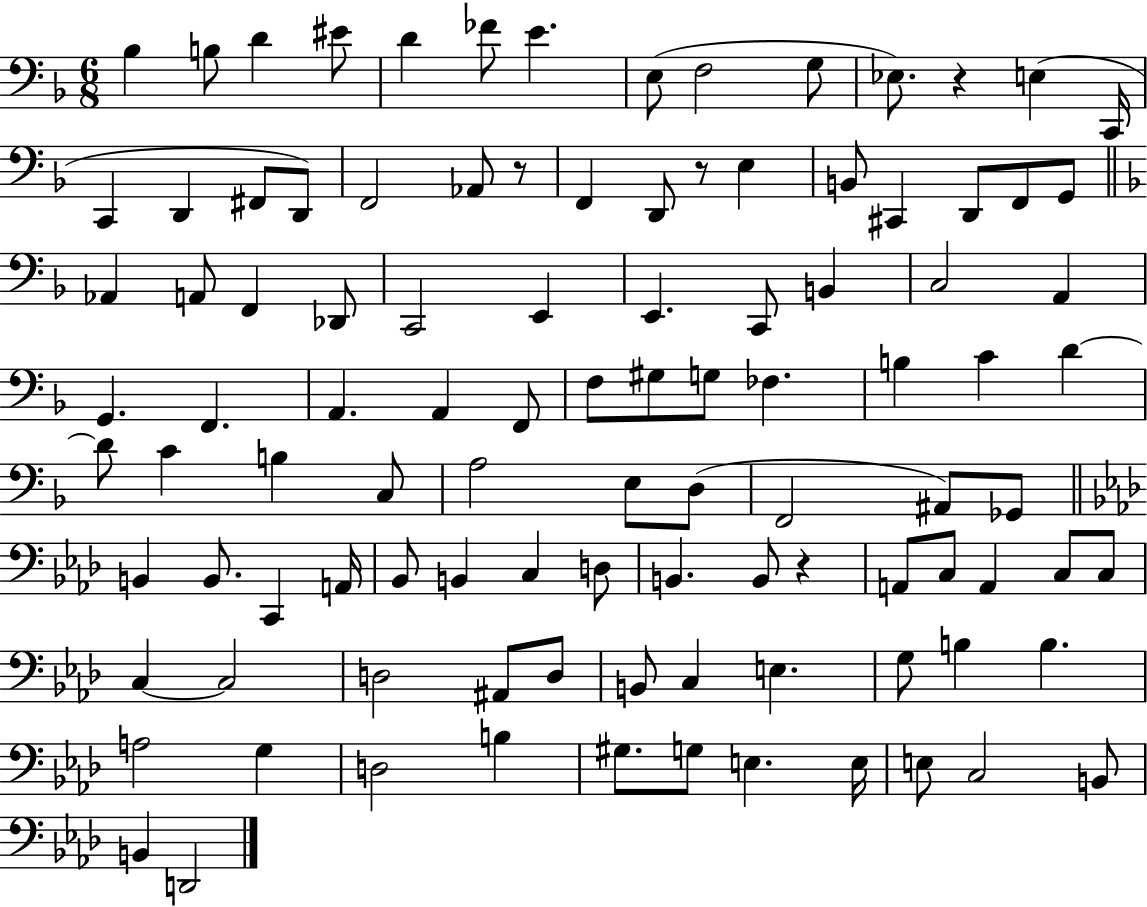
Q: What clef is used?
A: bass